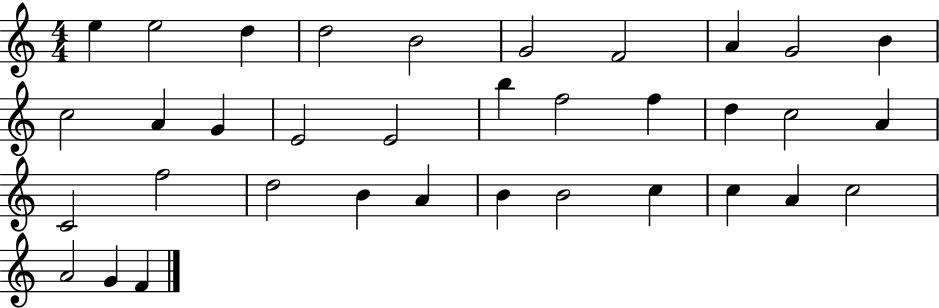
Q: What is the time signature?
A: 4/4